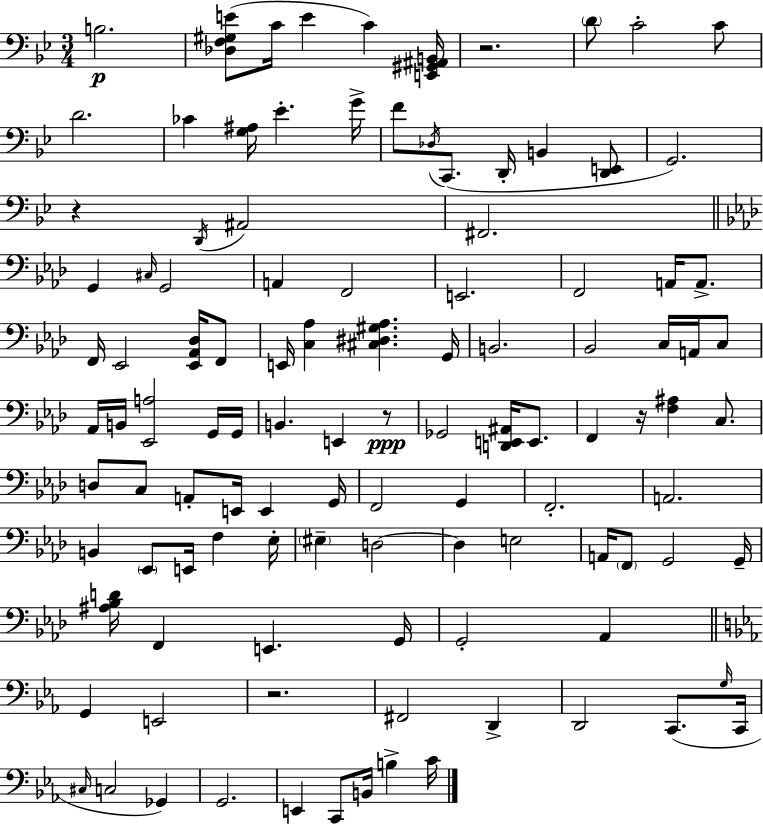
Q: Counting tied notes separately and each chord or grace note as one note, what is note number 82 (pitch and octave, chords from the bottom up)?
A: G2